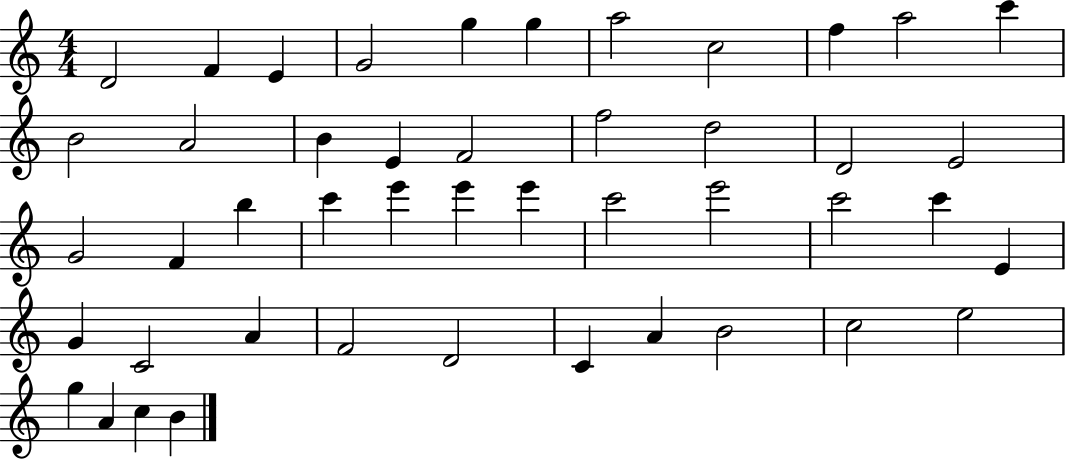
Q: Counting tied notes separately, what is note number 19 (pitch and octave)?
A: D4